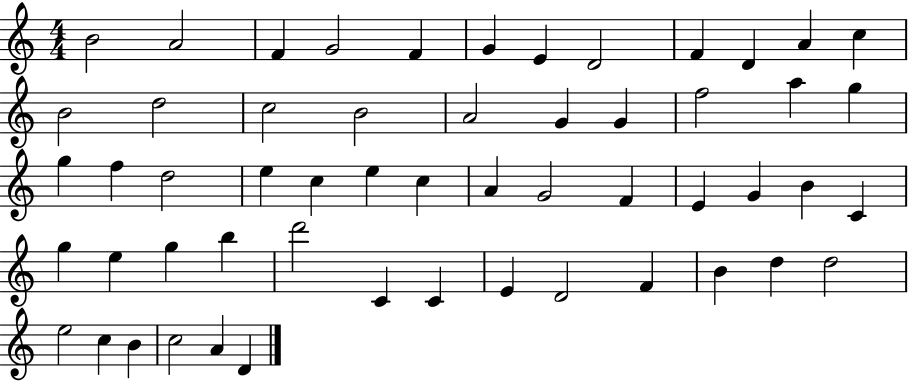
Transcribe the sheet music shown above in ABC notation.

X:1
T:
M:4/4
L:1/8
K:C
B4 A4 | F2 G4 F2 | G2 E2 D4 | F2 D2 A2 c2 |
B4 d4 | c4 B4 | A4 G2 G2 | f4 a2 g2 |
g2 f2 d4 | e2 c2 e2 c2 | A2 G4 F2 | E2 G2 B2 C2 |
g2 e2 g2 b2 | d'4 C2 C2 | E2 D4 F2 | B2 d2 d4 |
e4 c2 B2 | c4 A2 D2 |]